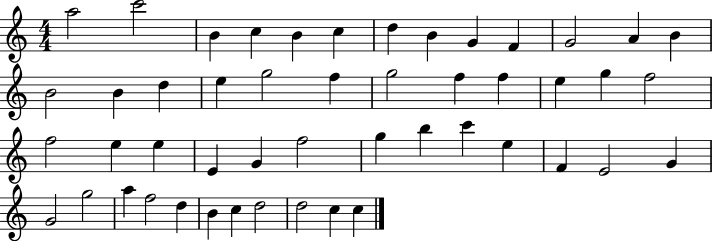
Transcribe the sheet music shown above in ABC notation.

X:1
T:
M:4/4
L:1/8
K:C
a4 c'4 | B2 c2 B2 c2 | d2 B2 G2 F2 | G4 A2 B2 |
B4 B2 d2 | e2 g4 f2 | g4 f2 f2 | e2 g2 f4 |
f4 e2 e2 | E2 G2 f4 | g2 b2 c'2 e2 | F2 E4 G2 |
G4 g4 | a2 f4 d2 | B2 c2 d4 | d4 c2 c2 |]